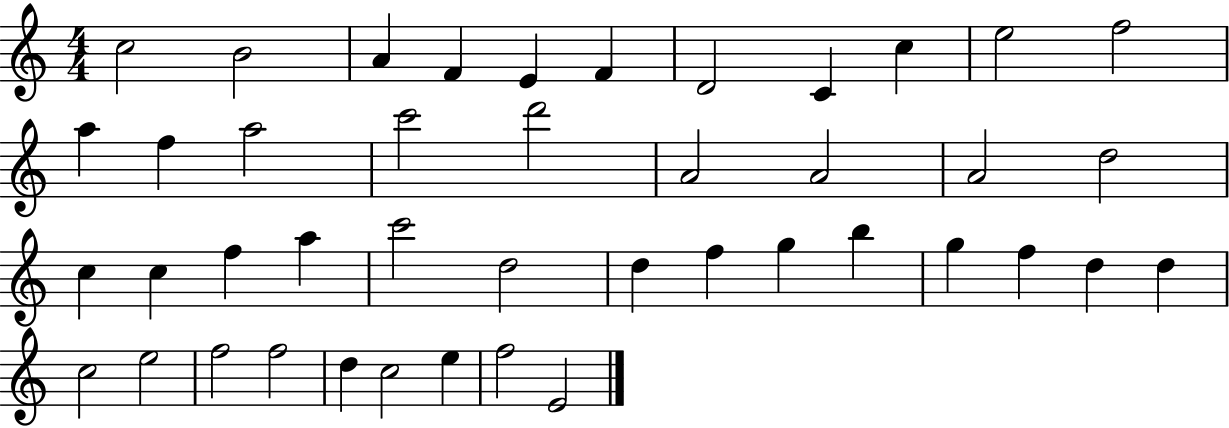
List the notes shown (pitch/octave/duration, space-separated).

C5/h B4/h A4/q F4/q E4/q F4/q D4/h C4/q C5/q E5/h F5/h A5/q F5/q A5/h C6/h D6/h A4/h A4/h A4/h D5/h C5/q C5/q F5/q A5/q C6/h D5/h D5/q F5/q G5/q B5/q G5/q F5/q D5/q D5/q C5/h E5/h F5/h F5/h D5/q C5/h E5/q F5/h E4/h